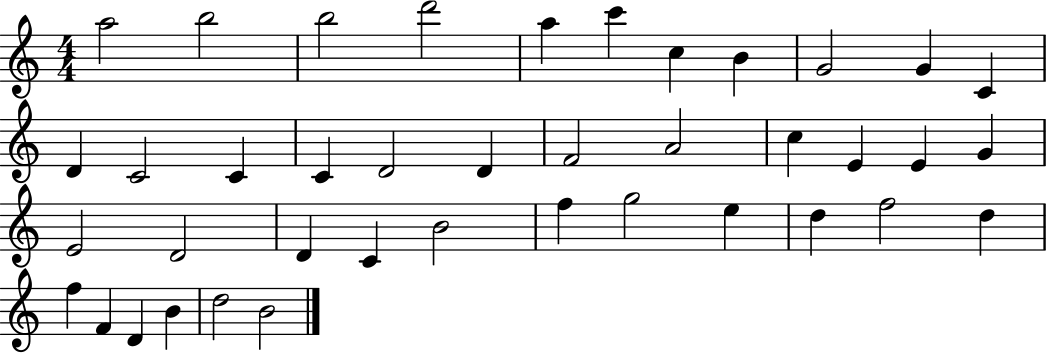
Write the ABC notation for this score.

X:1
T:
M:4/4
L:1/8
K:C
a4 b4 | b4 d'4 | a2 c'2 c2 B2 | G4 G2 C2 |
D2 C4 C2 | C2 D4 D2 | F4 A4 | c2 E2 E2 G2 |
E4 D4 | D2 C2 B4 | f2 g4 e2 | d2 f4 d2 |
f2 F2 D2 B2 | d4 B4 |]